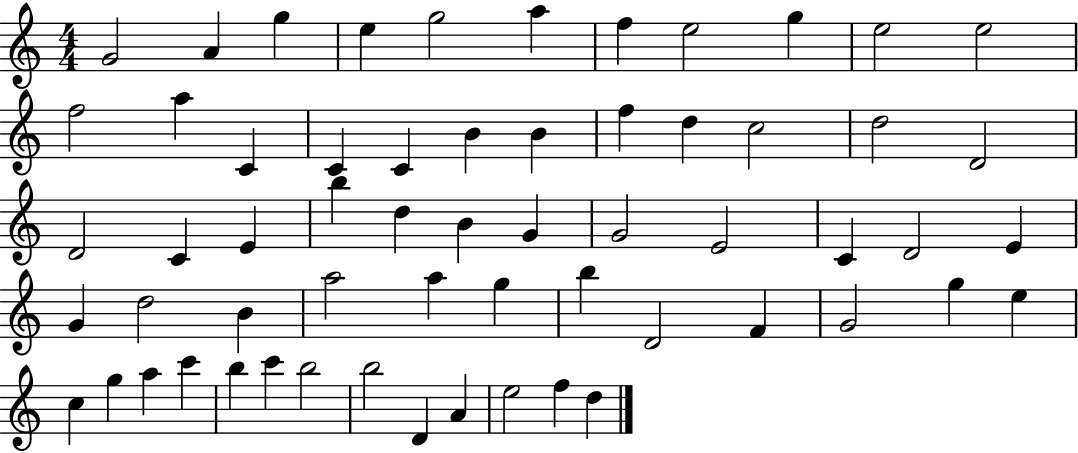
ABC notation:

X:1
T:
M:4/4
L:1/8
K:C
G4 A2 g2 | e2 g4 a2 | f2 e4 g2 | e4 e4 |
f4 a2 C2 | C2 C2 B2 B2 | f2 d2 c4 | d4 D4 |
D4 C2 E2 | b2 d2 B2 G2 | G4 E4 | C2 D4 E2 |
G2 d4 B2 | a4 a2 g2 | b2 D4 F2 | G4 g2 e2 |
c2 g2 a2 c'2 | b2 c'2 b4 | b4 D2 A2 | e4 f2 d2 |]